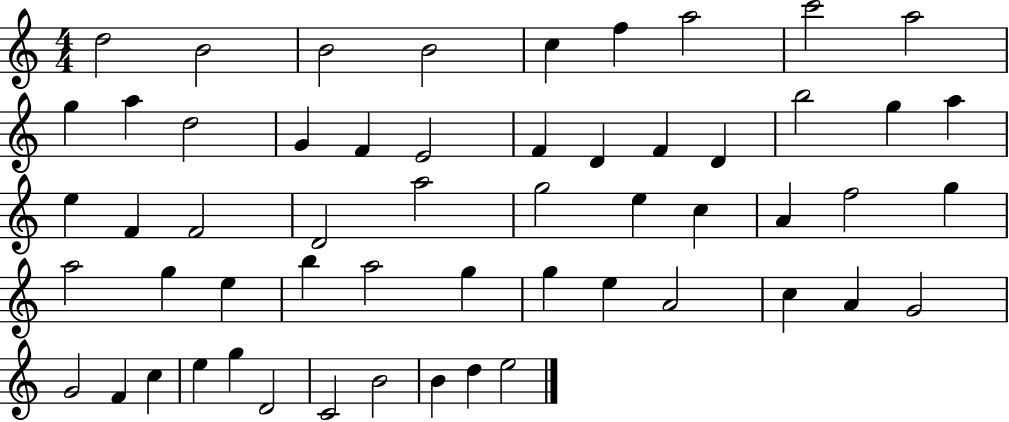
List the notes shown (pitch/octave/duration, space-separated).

D5/h B4/h B4/h B4/h C5/q F5/q A5/h C6/h A5/h G5/q A5/q D5/h G4/q F4/q E4/h F4/q D4/q F4/q D4/q B5/h G5/q A5/q E5/q F4/q F4/h D4/h A5/h G5/h E5/q C5/q A4/q F5/h G5/q A5/h G5/q E5/q B5/q A5/h G5/q G5/q E5/q A4/h C5/q A4/q G4/h G4/h F4/q C5/q E5/q G5/q D4/h C4/h B4/h B4/q D5/q E5/h